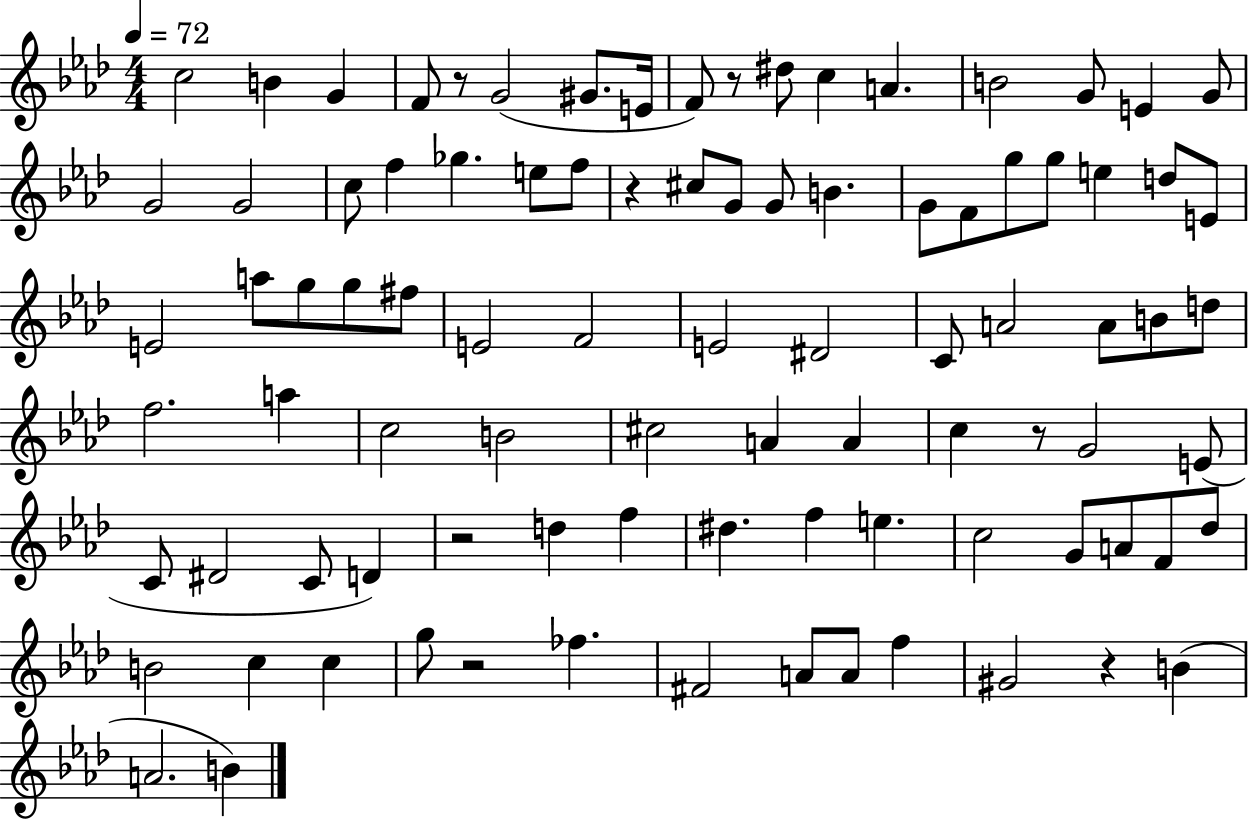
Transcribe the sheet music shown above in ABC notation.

X:1
T:
M:4/4
L:1/8
Q:1/4=72
K:Ab
c4 =B2 G2 | F z (G4 ^G3/2 =E/2 | F) z ^d c2 =A3 | =B4 G =E2 G |
G4 G4 | c f2 _g3 =e f | z2 ^c G G =B3 | G F g g =e2 =d =E |
=E4 =a g g ^f | =E4 F4 | =E4 ^D4 | C =A4 =A =B =d |
f6 =a2 | c4 =B4 | ^c4 =A2 =A2 | c2 z G4 (=E |
C ^D4 C =D2) | z4 =d2 f2 | ^d3 f2 =e3 | c4 G =A F d |
=B4 c2 c2 | g z4 _f3 | ^F4 =A =A =f2 | ^G4 z2 (=B2 |
=A6 =B2) |]